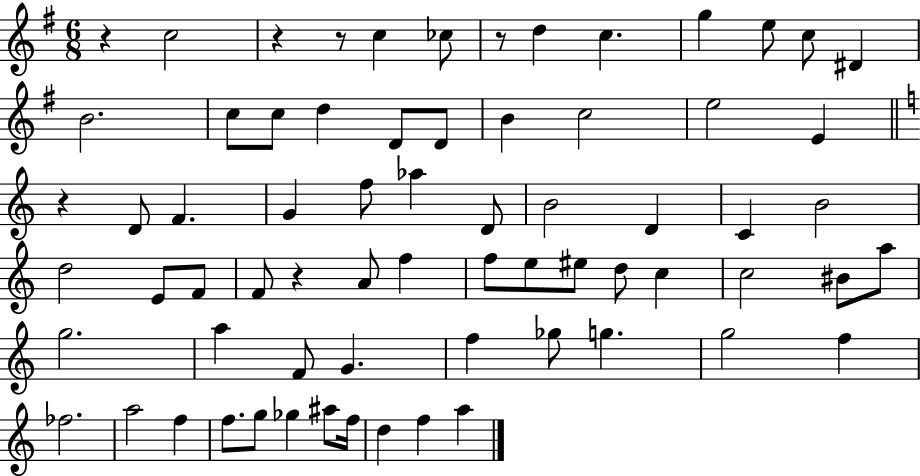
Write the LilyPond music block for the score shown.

{
  \clef treble
  \numericTimeSignature
  \time 6/8
  \key g \major
  r4 c''2 | r4 r8 c''4 ces''8 | r8 d''4 c''4. | g''4 e''8 c''8 dis'4 | \break b'2. | c''8 c''8 d''4 d'8 d'8 | b'4 c''2 | e''2 e'4 | \break \bar "||" \break \key a \minor r4 d'8 f'4. | g'4 f''8 aes''4 d'8 | b'2 d'4 | c'4 b'2 | \break d''2 e'8 f'8 | f'8 r4 a'8 f''4 | f''8 e''8 eis''8 d''8 c''4 | c''2 bis'8 a''8 | \break g''2. | a''4 f'8 g'4. | f''4 ges''8 g''4. | g''2 f''4 | \break fes''2. | a''2 f''4 | f''8. g''8 ges''4 ais''8 f''16 | d''4 f''4 a''4 | \break \bar "|."
}